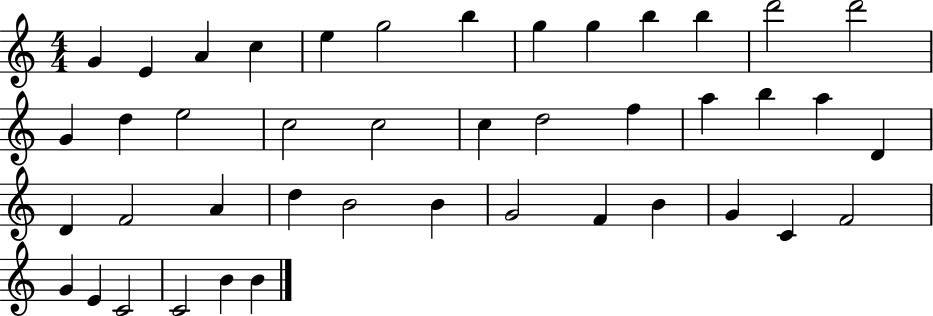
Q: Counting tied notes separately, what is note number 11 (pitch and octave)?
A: B5